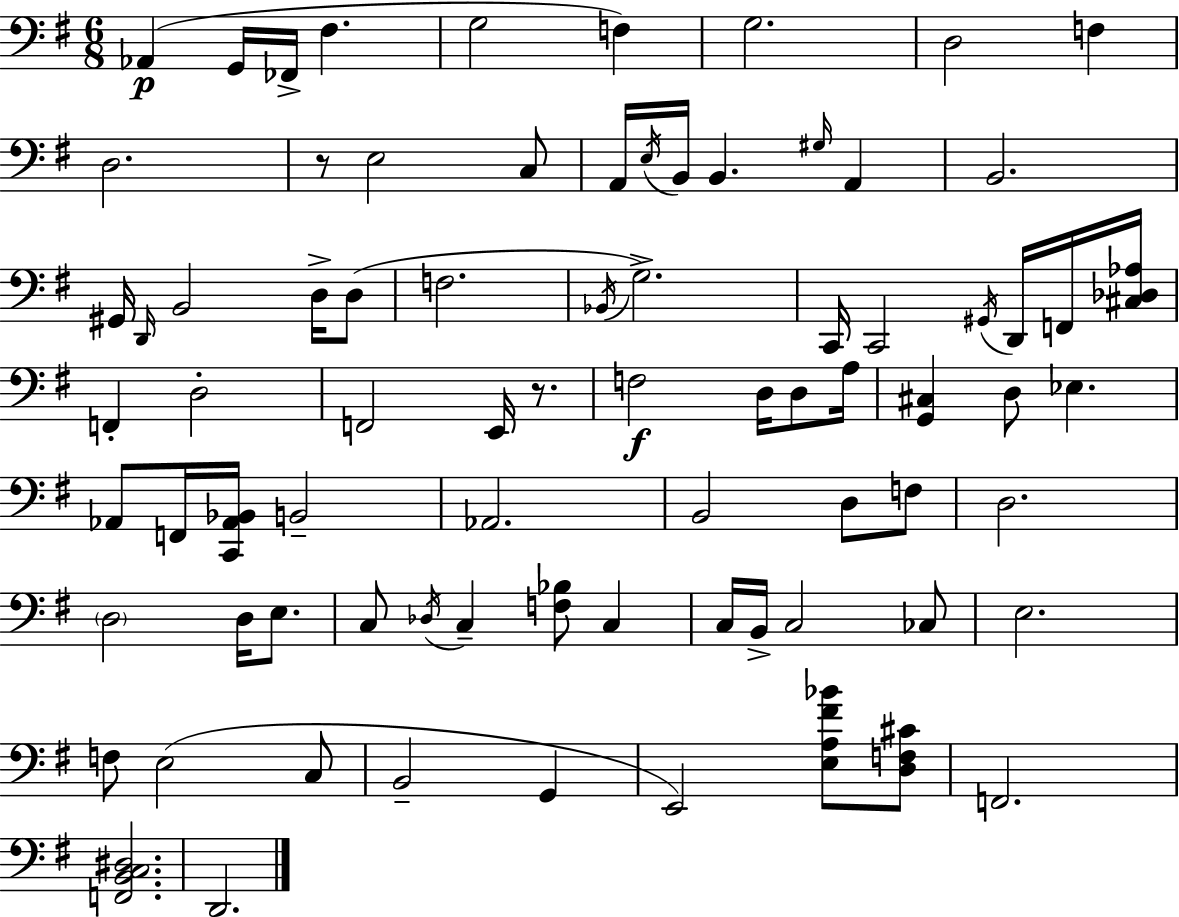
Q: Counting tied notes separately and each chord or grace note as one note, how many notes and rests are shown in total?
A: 79